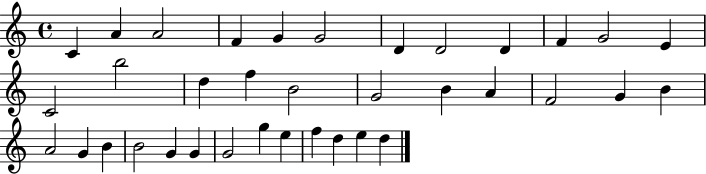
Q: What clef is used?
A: treble